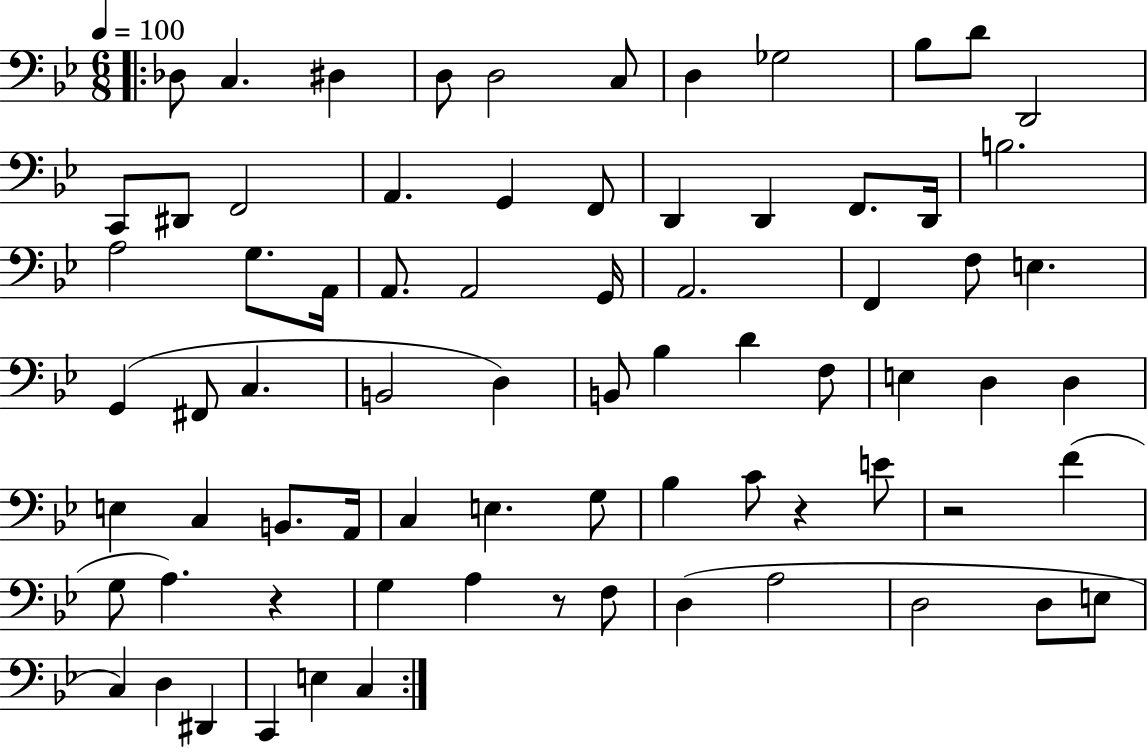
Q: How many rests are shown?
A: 4